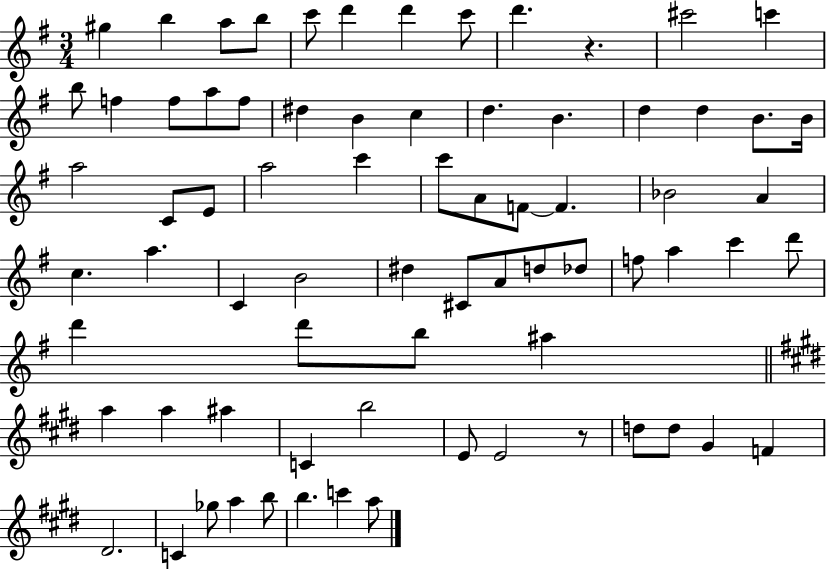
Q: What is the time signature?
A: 3/4